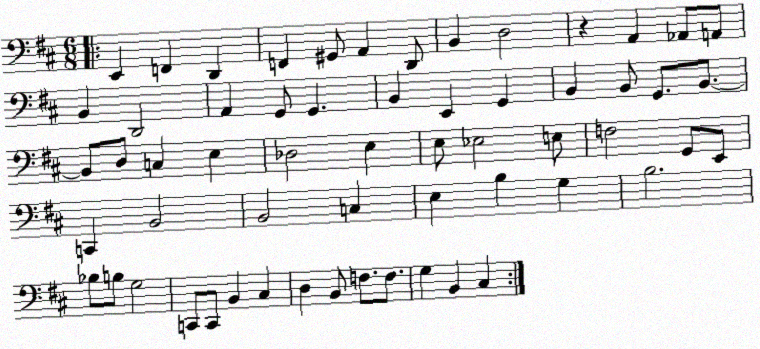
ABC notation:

X:1
T:
M:6/8
L:1/8
K:D clef=bass
|: E,,2 =F,,2 D,,2 | =F,,2 ^G,, A,,2 D,, | B,,2 D,4 | z2 A,,2 _A,, =A,, |
B,,2 D,,4 | A,,2 G,, G,,3 | B,,2 E,,2 G,,2 | B,,2 B,, G,,3/2 B,,3/2- |
B,, D, =C,2 E,2 | _D,4 E,2 | E, _E,4 =E, | =F,4 G,, E,, |
=C,,2 B,,4 | B,,4 =C,2 | E,2 B,2 G,2 | B,6 |
_B, =B, G,4 | =C,, =C,, B,,2 ^C,2 | D,2 B,, =F,3/2 =F,3/2 | G,2 B,,2 C,2 :|